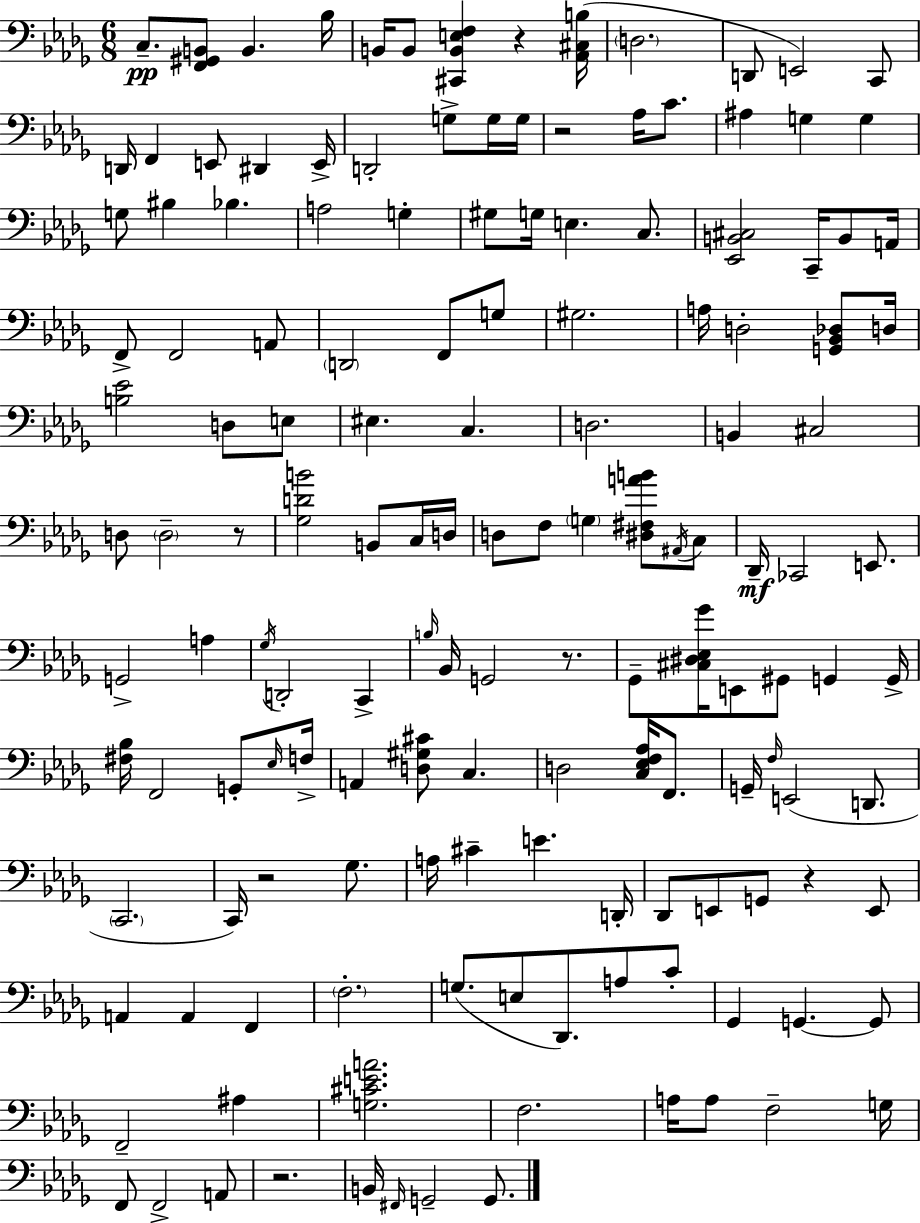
C3/e. [F2,G#2,B2]/e B2/q. Bb3/s B2/s B2/e [C#2,B2,E3,F3]/q R/q [Ab2,C#3,B3]/s D3/h. D2/e E2/h C2/e D2/s F2/q E2/e D#2/q E2/s D2/h G3/e G3/s G3/s R/h Ab3/s C4/e. A#3/q G3/q G3/q G3/e B#3/q Bb3/q. A3/h G3/q G#3/e G3/s E3/q. C3/e. [Eb2,B2,C#3]/h C2/s B2/e A2/s F2/e F2/h A2/e D2/h F2/e G3/e G#3/h. A3/s D3/h [G2,Bb2,Db3]/e D3/s [B3,Eb4]/h D3/e E3/e E#3/q. C3/q. D3/h. B2/q C#3/h D3/e D3/h R/e [Gb3,D4,B4]/h B2/e C3/s D3/s D3/e F3/e G3/q [D#3,F#3,A4,B4]/e {A#2/s} C3/e Db2/s Cb2/h E2/e. G2/h A3/q {Gb3/s} D2/h C2/q {B3/s} Bb2/s G2/h R/e. Gb2/e [C#3,D#3,Eb3,Gb4]/s E2/e G#2/e G2/q G2/s [F#3,Bb3]/s F2/h G2/e {Eb3/s} F3/s A2/q [D3,G#3,C#4]/e C3/q. D3/h [C3,Eb3,F3,Ab3]/s F2/e. G2/s {F3/s} E2/h D2/e. C2/h. C2/s R/h Gb3/e. A3/s C#4/q E4/q. D2/s Db2/e E2/e G2/e R/q E2/e A2/q A2/q F2/q F3/h. G3/e. E3/e Db2/e. A3/e C4/e Gb2/q G2/q. G2/e F2/h A#3/q [G3,C#4,E4,A4]/h. F3/h. A3/s A3/e F3/h G3/s F2/e F2/h A2/e R/h. B2/s {F#2/s} G2/h G2/e.